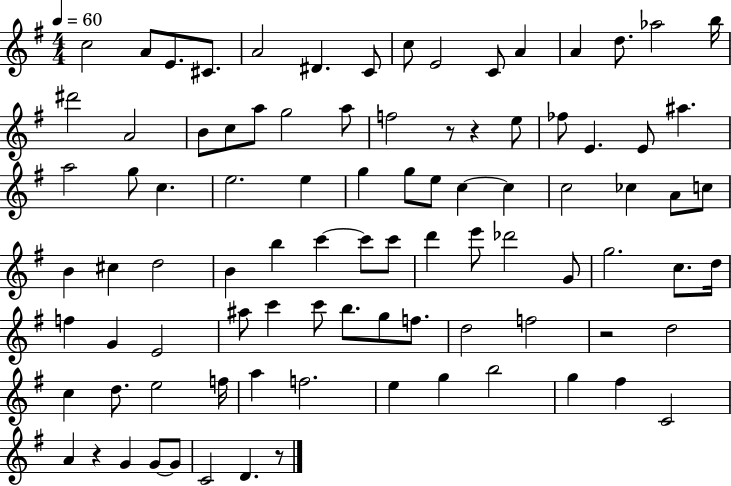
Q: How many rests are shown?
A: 5